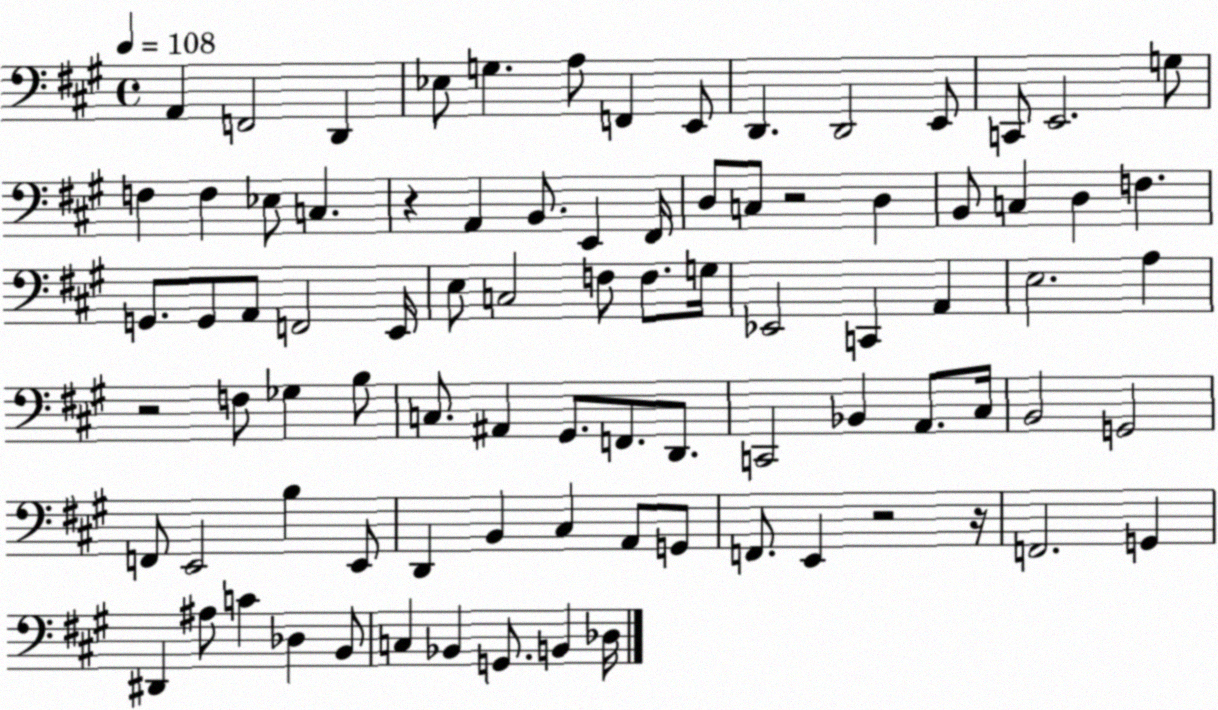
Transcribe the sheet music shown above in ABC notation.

X:1
T:
M:C
L:1/8
Q:1/4=108
K:A clef=bass
A,,2 =F,,4 D,,2 | _E, =G,3 A, =F,,2 =E,, | D,,3 D,,4 E,, | =C,, E,,6 =G, |
=F,2 =F,2 _E, =C,3 | z2 A,,2 B,,3/2 E,,2 F,,/2 | D, =C, z4 D,2 | B,, =C,2 D,2 =F,3 |
=G,,3/2 =G,, A,, =F,,4 E,,/2 | E, =C,4 =F, =F,3/2 =G,/2 | _E,,4 =C,,2 A,,2 | E,6 A,2 |
z4 =F, _G,2 B, | =C,3/2 ^A,,2 G,,3/2 =F,,3/2 D,,3/2 | =C,,4 _B,,2 A,,3/2 ^C,/2 | B,,4 =G,,4 |
=F,, E,,4 B,2 E,, | D,,2 B,,2 C,2 A,, =G,, | =F,,3/2 E,,2 z4 z/2 | =F,,6 =G,,2 |
^D,,2 ^A, =C2 _D,2 B,, | =C,2 _B,,2 =G,,3/2 =B,,2 _D,/2 |]